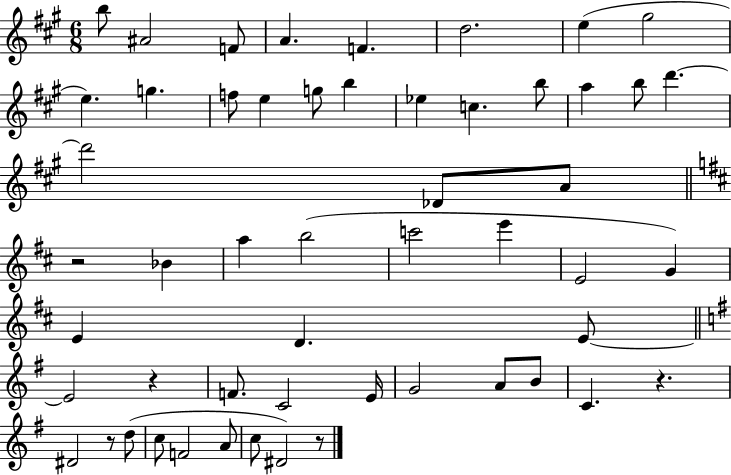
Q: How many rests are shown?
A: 5